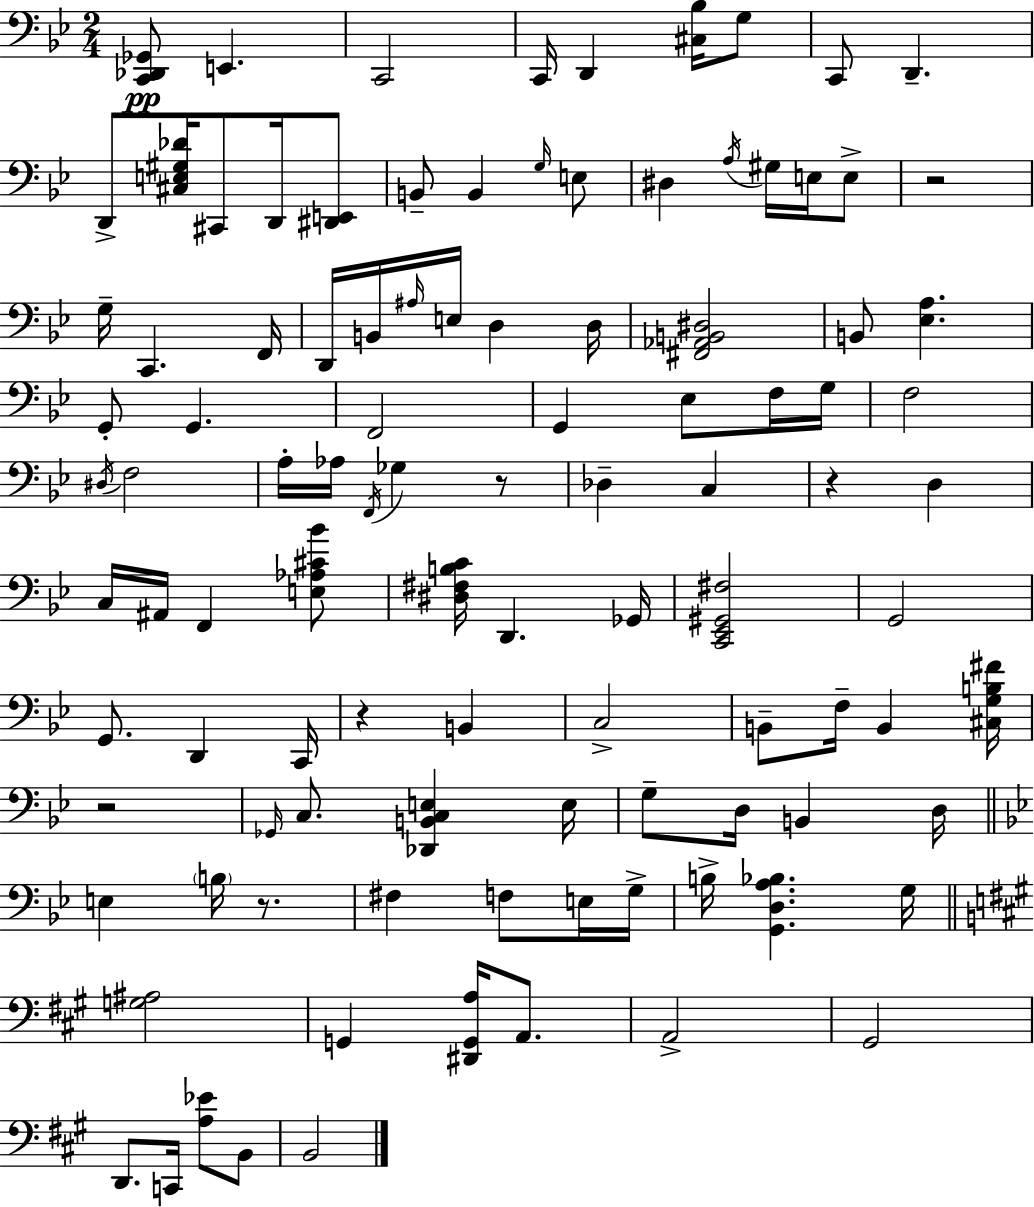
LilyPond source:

{
  \clef bass
  \numericTimeSignature
  \time 2/4
  \key g \minor
  <c, des, ges,>8\pp e,4. | c,2 | c,16 d,4 <cis bes>16 g8 | c,8 d,4.-- | \break d,8-> <cis e gis des'>16 cis,8 d,16 <dis, e,>8 | b,8-- b,4 \grace { g16 } e8 | dis4 \acciaccatura { a16 } gis16 e16 e8-> | r2 | \break g16-- c,4. f,16 | d,16 b,16 \grace { ais16 } e16 d4 d16 | <fis, aes, b, dis>2 | b,8 <ees a>4. | \break g,8-. g,4. | f,2 | g,4 ees8 f16 g16 | f2 | \break \acciaccatura { dis16 } f2 | a16-. aes16 \acciaccatura { f,16 } ges4 r8 | des4-- c4 | r4 d4 | \break c16 ais,16 f,4 <e aes cis' bes'>8 | <dis fis b c'>16 d,4. ges,16 | <c, ees, gis, fis>2 | g,2 | \break g,8. d,4 c,16 | r4 b,4 | c2-> | b,8-- f16-- b,4 <cis g b fis'>16 | \break r2 | \grace { ges,16 } c8. <des, b, c e>4 e16 | g8-- d16 b,4 d16 | \bar "||" \break \key bes \major e4 \parenthesize b16 r8. | fis4 f8 e16 g16-> | b16-> <g, d a bes>4. g16 | \bar "||" \break \key a \major <g ais>2 | g,4 <dis, g, a>16 a,8. | a,2-> | gis,2 | \break d,8. c,16 <a ees'>8 b,8 | b,2 | \bar "|."
}